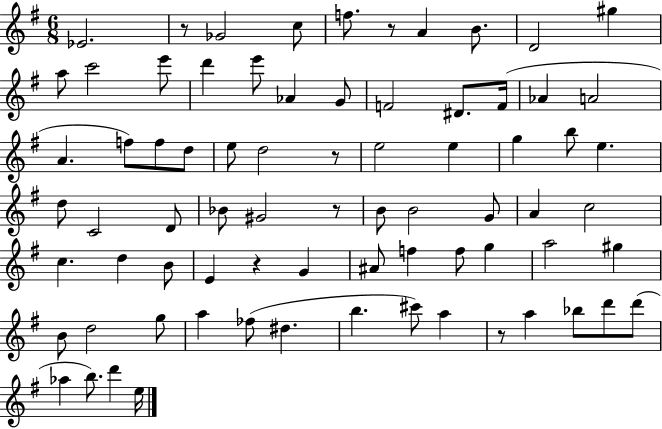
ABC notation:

X:1
T:
M:6/8
L:1/8
K:G
_E6 | z _G4 c | =f3/2 z A2 B3/2 | D4 ^g2 |
a c'4 e' | d'2 e' _A2 G | =F4 ^D3/2 (=F/2 | _A2 =A4 |
A3 =f) =f d | e d4 z | e4 e2 | g2 b e3 |
d C4 D | _B ^G4 z | B B4 G | A2 c4 |
c3 d2 B | E2 z2 G2 | ^A =f2 =f g2 | a4 ^g2 |
B d4 g | a2 (_f ^d3 | b3 ^c') a2 | z a2 _b d' (d' |
_a2 b3/2) d'2 e/2 |]